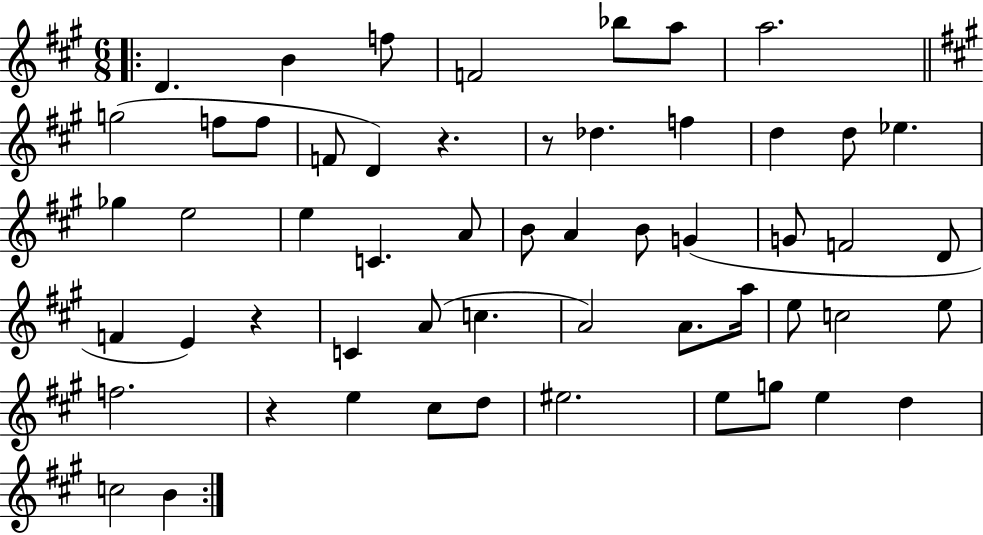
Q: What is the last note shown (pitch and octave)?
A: B4